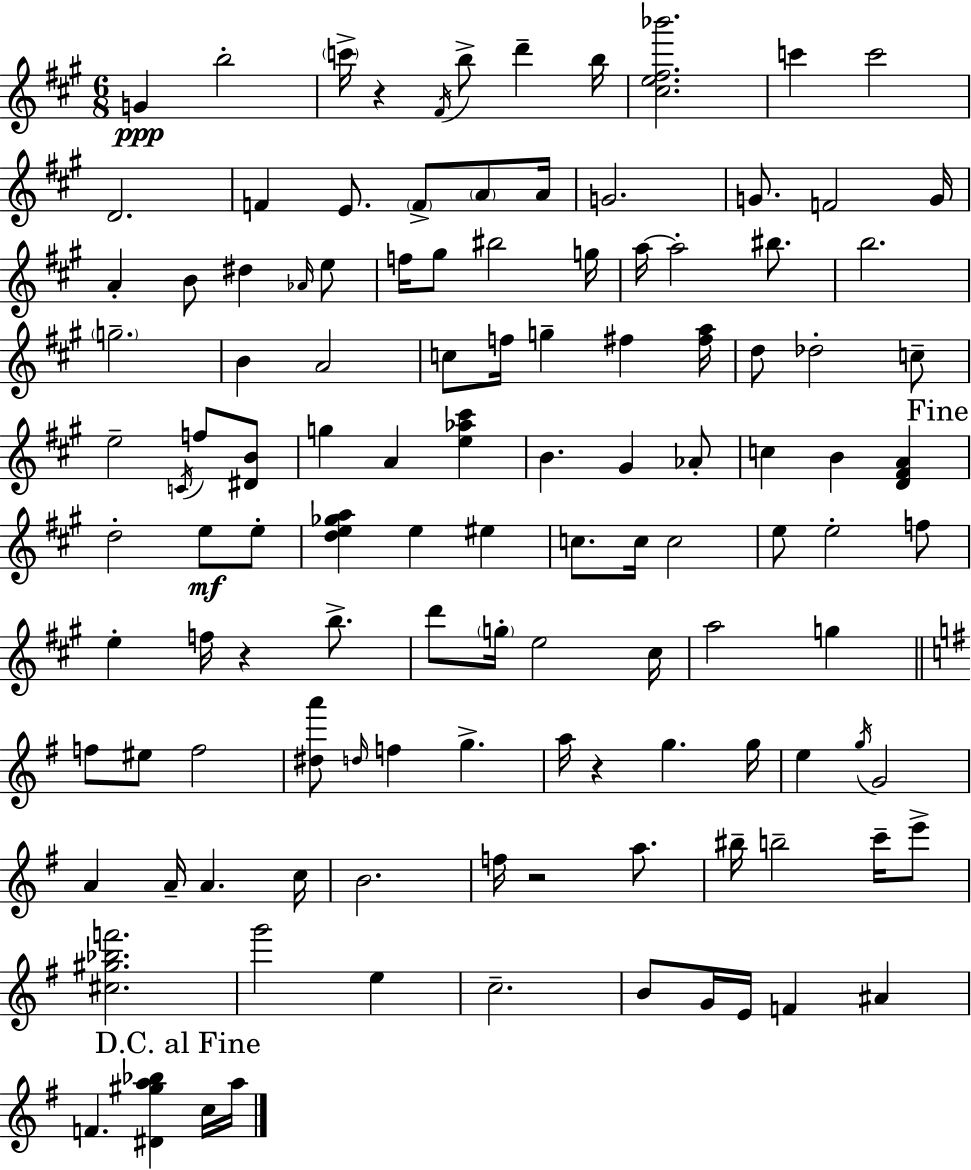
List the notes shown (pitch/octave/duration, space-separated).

G4/q B5/h C6/s R/q {F#4/s} B5/e D6/q B5/s [C#5,E5,F#5,Bb6]/h. C6/q C6/h D4/h. F4/q E4/e. F4/e A4/e A4/s G4/h. G4/e. F4/h G4/s A4/q B4/e D#5/q {Ab4/s} E5/e F5/s G#5/e B#5/h G5/s A5/s A5/h B#5/e. B5/h. G5/h. B4/q A4/h C5/e F5/s G5/q F#5/q [F#5,A5]/s D5/e Db5/h C5/e E5/h {C4/s} F5/e [D#4,B4]/e G5/q A4/q [E5,Ab5,C#6]/q B4/q. G#4/q Ab4/e C5/q B4/q [D4,F#4,A4]/q D5/h E5/e E5/e [D5,E5,Gb5,A5]/q E5/q E#5/q C5/e. C5/s C5/h E5/e E5/h F5/e E5/q F5/s R/q B5/e. D6/e G5/s E5/h C#5/s A5/h G5/q F5/e E#5/e F5/h [D#5,A6]/e {D5/s} F5/q G5/q. A5/s R/q G5/q. G5/s E5/q {G5/s} G4/h A4/q A4/s A4/q. C5/s B4/h. F5/s R/h A5/e. B#5/s B5/h C6/s E6/e [C#5,G#5,Bb5,F6]/h. G6/h E5/q C5/h. B4/e G4/s E4/s F4/q A#4/q F4/q. [D#4,G#5,A5,Bb5]/q C5/s A5/s